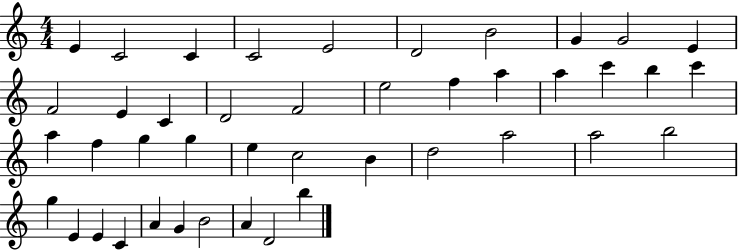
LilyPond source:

{
  \clef treble
  \numericTimeSignature
  \time 4/4
  \key c \major
  e'4 c'2 c'4 | c'2 e'2 | d'2 b'2 | g'4 g'2 e'4 | \break f'2 e'4 c'4 | d'2 f'2 | e''2 f''4 a''4 | a''4 c'''4 b''4 c'''4 | \break a''4 f''4 g''4 g''4 | e''4 c''2 b'4 | d''2 a''2 | a''2 b''2 | \break g''4 e'4 e'4 c'4 | a'4 g'4 b'2 | a'4 d'2 b''4 | \bar "|."
}